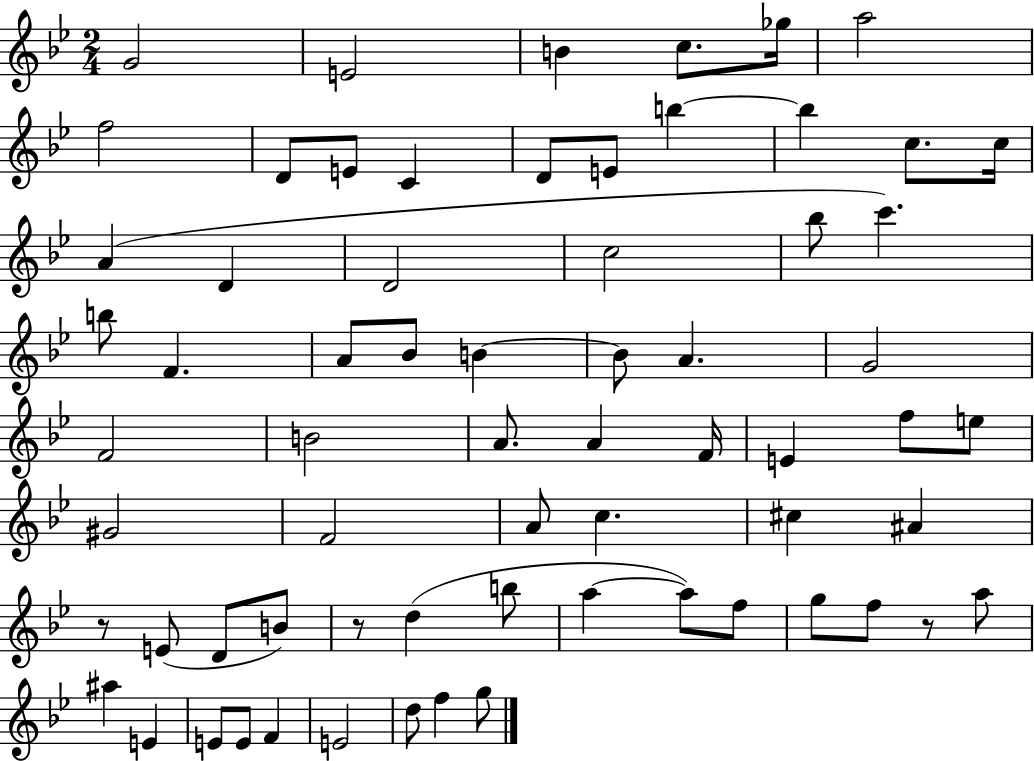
G4/h E4/h B4/q C5/e. Gb5/s A5/h F5/h D4/e E4/e C4/q D4/e E4/e B5/q B5/q C5/e. C5/s A4/q D4/q D4/h C5/h Bb5/e C6/q. B5/e F4/q. A4/e Bb4/e B4/q B4/e A4/q. G4/h F4/h B4/h A4/e. A4/q F4/s E4/q F5/e E5/e G#4/h F4/h A4/e C5/q. C#5/q A#4/q R/e E4/e D4/e B4/e R/e D5/q B5/e A5/q A5/e F5/e G5/e F5/e R/e A5/e A#5/q E4/q E4/e E4/e F4/q E4/h D5/e F5/q G5/e